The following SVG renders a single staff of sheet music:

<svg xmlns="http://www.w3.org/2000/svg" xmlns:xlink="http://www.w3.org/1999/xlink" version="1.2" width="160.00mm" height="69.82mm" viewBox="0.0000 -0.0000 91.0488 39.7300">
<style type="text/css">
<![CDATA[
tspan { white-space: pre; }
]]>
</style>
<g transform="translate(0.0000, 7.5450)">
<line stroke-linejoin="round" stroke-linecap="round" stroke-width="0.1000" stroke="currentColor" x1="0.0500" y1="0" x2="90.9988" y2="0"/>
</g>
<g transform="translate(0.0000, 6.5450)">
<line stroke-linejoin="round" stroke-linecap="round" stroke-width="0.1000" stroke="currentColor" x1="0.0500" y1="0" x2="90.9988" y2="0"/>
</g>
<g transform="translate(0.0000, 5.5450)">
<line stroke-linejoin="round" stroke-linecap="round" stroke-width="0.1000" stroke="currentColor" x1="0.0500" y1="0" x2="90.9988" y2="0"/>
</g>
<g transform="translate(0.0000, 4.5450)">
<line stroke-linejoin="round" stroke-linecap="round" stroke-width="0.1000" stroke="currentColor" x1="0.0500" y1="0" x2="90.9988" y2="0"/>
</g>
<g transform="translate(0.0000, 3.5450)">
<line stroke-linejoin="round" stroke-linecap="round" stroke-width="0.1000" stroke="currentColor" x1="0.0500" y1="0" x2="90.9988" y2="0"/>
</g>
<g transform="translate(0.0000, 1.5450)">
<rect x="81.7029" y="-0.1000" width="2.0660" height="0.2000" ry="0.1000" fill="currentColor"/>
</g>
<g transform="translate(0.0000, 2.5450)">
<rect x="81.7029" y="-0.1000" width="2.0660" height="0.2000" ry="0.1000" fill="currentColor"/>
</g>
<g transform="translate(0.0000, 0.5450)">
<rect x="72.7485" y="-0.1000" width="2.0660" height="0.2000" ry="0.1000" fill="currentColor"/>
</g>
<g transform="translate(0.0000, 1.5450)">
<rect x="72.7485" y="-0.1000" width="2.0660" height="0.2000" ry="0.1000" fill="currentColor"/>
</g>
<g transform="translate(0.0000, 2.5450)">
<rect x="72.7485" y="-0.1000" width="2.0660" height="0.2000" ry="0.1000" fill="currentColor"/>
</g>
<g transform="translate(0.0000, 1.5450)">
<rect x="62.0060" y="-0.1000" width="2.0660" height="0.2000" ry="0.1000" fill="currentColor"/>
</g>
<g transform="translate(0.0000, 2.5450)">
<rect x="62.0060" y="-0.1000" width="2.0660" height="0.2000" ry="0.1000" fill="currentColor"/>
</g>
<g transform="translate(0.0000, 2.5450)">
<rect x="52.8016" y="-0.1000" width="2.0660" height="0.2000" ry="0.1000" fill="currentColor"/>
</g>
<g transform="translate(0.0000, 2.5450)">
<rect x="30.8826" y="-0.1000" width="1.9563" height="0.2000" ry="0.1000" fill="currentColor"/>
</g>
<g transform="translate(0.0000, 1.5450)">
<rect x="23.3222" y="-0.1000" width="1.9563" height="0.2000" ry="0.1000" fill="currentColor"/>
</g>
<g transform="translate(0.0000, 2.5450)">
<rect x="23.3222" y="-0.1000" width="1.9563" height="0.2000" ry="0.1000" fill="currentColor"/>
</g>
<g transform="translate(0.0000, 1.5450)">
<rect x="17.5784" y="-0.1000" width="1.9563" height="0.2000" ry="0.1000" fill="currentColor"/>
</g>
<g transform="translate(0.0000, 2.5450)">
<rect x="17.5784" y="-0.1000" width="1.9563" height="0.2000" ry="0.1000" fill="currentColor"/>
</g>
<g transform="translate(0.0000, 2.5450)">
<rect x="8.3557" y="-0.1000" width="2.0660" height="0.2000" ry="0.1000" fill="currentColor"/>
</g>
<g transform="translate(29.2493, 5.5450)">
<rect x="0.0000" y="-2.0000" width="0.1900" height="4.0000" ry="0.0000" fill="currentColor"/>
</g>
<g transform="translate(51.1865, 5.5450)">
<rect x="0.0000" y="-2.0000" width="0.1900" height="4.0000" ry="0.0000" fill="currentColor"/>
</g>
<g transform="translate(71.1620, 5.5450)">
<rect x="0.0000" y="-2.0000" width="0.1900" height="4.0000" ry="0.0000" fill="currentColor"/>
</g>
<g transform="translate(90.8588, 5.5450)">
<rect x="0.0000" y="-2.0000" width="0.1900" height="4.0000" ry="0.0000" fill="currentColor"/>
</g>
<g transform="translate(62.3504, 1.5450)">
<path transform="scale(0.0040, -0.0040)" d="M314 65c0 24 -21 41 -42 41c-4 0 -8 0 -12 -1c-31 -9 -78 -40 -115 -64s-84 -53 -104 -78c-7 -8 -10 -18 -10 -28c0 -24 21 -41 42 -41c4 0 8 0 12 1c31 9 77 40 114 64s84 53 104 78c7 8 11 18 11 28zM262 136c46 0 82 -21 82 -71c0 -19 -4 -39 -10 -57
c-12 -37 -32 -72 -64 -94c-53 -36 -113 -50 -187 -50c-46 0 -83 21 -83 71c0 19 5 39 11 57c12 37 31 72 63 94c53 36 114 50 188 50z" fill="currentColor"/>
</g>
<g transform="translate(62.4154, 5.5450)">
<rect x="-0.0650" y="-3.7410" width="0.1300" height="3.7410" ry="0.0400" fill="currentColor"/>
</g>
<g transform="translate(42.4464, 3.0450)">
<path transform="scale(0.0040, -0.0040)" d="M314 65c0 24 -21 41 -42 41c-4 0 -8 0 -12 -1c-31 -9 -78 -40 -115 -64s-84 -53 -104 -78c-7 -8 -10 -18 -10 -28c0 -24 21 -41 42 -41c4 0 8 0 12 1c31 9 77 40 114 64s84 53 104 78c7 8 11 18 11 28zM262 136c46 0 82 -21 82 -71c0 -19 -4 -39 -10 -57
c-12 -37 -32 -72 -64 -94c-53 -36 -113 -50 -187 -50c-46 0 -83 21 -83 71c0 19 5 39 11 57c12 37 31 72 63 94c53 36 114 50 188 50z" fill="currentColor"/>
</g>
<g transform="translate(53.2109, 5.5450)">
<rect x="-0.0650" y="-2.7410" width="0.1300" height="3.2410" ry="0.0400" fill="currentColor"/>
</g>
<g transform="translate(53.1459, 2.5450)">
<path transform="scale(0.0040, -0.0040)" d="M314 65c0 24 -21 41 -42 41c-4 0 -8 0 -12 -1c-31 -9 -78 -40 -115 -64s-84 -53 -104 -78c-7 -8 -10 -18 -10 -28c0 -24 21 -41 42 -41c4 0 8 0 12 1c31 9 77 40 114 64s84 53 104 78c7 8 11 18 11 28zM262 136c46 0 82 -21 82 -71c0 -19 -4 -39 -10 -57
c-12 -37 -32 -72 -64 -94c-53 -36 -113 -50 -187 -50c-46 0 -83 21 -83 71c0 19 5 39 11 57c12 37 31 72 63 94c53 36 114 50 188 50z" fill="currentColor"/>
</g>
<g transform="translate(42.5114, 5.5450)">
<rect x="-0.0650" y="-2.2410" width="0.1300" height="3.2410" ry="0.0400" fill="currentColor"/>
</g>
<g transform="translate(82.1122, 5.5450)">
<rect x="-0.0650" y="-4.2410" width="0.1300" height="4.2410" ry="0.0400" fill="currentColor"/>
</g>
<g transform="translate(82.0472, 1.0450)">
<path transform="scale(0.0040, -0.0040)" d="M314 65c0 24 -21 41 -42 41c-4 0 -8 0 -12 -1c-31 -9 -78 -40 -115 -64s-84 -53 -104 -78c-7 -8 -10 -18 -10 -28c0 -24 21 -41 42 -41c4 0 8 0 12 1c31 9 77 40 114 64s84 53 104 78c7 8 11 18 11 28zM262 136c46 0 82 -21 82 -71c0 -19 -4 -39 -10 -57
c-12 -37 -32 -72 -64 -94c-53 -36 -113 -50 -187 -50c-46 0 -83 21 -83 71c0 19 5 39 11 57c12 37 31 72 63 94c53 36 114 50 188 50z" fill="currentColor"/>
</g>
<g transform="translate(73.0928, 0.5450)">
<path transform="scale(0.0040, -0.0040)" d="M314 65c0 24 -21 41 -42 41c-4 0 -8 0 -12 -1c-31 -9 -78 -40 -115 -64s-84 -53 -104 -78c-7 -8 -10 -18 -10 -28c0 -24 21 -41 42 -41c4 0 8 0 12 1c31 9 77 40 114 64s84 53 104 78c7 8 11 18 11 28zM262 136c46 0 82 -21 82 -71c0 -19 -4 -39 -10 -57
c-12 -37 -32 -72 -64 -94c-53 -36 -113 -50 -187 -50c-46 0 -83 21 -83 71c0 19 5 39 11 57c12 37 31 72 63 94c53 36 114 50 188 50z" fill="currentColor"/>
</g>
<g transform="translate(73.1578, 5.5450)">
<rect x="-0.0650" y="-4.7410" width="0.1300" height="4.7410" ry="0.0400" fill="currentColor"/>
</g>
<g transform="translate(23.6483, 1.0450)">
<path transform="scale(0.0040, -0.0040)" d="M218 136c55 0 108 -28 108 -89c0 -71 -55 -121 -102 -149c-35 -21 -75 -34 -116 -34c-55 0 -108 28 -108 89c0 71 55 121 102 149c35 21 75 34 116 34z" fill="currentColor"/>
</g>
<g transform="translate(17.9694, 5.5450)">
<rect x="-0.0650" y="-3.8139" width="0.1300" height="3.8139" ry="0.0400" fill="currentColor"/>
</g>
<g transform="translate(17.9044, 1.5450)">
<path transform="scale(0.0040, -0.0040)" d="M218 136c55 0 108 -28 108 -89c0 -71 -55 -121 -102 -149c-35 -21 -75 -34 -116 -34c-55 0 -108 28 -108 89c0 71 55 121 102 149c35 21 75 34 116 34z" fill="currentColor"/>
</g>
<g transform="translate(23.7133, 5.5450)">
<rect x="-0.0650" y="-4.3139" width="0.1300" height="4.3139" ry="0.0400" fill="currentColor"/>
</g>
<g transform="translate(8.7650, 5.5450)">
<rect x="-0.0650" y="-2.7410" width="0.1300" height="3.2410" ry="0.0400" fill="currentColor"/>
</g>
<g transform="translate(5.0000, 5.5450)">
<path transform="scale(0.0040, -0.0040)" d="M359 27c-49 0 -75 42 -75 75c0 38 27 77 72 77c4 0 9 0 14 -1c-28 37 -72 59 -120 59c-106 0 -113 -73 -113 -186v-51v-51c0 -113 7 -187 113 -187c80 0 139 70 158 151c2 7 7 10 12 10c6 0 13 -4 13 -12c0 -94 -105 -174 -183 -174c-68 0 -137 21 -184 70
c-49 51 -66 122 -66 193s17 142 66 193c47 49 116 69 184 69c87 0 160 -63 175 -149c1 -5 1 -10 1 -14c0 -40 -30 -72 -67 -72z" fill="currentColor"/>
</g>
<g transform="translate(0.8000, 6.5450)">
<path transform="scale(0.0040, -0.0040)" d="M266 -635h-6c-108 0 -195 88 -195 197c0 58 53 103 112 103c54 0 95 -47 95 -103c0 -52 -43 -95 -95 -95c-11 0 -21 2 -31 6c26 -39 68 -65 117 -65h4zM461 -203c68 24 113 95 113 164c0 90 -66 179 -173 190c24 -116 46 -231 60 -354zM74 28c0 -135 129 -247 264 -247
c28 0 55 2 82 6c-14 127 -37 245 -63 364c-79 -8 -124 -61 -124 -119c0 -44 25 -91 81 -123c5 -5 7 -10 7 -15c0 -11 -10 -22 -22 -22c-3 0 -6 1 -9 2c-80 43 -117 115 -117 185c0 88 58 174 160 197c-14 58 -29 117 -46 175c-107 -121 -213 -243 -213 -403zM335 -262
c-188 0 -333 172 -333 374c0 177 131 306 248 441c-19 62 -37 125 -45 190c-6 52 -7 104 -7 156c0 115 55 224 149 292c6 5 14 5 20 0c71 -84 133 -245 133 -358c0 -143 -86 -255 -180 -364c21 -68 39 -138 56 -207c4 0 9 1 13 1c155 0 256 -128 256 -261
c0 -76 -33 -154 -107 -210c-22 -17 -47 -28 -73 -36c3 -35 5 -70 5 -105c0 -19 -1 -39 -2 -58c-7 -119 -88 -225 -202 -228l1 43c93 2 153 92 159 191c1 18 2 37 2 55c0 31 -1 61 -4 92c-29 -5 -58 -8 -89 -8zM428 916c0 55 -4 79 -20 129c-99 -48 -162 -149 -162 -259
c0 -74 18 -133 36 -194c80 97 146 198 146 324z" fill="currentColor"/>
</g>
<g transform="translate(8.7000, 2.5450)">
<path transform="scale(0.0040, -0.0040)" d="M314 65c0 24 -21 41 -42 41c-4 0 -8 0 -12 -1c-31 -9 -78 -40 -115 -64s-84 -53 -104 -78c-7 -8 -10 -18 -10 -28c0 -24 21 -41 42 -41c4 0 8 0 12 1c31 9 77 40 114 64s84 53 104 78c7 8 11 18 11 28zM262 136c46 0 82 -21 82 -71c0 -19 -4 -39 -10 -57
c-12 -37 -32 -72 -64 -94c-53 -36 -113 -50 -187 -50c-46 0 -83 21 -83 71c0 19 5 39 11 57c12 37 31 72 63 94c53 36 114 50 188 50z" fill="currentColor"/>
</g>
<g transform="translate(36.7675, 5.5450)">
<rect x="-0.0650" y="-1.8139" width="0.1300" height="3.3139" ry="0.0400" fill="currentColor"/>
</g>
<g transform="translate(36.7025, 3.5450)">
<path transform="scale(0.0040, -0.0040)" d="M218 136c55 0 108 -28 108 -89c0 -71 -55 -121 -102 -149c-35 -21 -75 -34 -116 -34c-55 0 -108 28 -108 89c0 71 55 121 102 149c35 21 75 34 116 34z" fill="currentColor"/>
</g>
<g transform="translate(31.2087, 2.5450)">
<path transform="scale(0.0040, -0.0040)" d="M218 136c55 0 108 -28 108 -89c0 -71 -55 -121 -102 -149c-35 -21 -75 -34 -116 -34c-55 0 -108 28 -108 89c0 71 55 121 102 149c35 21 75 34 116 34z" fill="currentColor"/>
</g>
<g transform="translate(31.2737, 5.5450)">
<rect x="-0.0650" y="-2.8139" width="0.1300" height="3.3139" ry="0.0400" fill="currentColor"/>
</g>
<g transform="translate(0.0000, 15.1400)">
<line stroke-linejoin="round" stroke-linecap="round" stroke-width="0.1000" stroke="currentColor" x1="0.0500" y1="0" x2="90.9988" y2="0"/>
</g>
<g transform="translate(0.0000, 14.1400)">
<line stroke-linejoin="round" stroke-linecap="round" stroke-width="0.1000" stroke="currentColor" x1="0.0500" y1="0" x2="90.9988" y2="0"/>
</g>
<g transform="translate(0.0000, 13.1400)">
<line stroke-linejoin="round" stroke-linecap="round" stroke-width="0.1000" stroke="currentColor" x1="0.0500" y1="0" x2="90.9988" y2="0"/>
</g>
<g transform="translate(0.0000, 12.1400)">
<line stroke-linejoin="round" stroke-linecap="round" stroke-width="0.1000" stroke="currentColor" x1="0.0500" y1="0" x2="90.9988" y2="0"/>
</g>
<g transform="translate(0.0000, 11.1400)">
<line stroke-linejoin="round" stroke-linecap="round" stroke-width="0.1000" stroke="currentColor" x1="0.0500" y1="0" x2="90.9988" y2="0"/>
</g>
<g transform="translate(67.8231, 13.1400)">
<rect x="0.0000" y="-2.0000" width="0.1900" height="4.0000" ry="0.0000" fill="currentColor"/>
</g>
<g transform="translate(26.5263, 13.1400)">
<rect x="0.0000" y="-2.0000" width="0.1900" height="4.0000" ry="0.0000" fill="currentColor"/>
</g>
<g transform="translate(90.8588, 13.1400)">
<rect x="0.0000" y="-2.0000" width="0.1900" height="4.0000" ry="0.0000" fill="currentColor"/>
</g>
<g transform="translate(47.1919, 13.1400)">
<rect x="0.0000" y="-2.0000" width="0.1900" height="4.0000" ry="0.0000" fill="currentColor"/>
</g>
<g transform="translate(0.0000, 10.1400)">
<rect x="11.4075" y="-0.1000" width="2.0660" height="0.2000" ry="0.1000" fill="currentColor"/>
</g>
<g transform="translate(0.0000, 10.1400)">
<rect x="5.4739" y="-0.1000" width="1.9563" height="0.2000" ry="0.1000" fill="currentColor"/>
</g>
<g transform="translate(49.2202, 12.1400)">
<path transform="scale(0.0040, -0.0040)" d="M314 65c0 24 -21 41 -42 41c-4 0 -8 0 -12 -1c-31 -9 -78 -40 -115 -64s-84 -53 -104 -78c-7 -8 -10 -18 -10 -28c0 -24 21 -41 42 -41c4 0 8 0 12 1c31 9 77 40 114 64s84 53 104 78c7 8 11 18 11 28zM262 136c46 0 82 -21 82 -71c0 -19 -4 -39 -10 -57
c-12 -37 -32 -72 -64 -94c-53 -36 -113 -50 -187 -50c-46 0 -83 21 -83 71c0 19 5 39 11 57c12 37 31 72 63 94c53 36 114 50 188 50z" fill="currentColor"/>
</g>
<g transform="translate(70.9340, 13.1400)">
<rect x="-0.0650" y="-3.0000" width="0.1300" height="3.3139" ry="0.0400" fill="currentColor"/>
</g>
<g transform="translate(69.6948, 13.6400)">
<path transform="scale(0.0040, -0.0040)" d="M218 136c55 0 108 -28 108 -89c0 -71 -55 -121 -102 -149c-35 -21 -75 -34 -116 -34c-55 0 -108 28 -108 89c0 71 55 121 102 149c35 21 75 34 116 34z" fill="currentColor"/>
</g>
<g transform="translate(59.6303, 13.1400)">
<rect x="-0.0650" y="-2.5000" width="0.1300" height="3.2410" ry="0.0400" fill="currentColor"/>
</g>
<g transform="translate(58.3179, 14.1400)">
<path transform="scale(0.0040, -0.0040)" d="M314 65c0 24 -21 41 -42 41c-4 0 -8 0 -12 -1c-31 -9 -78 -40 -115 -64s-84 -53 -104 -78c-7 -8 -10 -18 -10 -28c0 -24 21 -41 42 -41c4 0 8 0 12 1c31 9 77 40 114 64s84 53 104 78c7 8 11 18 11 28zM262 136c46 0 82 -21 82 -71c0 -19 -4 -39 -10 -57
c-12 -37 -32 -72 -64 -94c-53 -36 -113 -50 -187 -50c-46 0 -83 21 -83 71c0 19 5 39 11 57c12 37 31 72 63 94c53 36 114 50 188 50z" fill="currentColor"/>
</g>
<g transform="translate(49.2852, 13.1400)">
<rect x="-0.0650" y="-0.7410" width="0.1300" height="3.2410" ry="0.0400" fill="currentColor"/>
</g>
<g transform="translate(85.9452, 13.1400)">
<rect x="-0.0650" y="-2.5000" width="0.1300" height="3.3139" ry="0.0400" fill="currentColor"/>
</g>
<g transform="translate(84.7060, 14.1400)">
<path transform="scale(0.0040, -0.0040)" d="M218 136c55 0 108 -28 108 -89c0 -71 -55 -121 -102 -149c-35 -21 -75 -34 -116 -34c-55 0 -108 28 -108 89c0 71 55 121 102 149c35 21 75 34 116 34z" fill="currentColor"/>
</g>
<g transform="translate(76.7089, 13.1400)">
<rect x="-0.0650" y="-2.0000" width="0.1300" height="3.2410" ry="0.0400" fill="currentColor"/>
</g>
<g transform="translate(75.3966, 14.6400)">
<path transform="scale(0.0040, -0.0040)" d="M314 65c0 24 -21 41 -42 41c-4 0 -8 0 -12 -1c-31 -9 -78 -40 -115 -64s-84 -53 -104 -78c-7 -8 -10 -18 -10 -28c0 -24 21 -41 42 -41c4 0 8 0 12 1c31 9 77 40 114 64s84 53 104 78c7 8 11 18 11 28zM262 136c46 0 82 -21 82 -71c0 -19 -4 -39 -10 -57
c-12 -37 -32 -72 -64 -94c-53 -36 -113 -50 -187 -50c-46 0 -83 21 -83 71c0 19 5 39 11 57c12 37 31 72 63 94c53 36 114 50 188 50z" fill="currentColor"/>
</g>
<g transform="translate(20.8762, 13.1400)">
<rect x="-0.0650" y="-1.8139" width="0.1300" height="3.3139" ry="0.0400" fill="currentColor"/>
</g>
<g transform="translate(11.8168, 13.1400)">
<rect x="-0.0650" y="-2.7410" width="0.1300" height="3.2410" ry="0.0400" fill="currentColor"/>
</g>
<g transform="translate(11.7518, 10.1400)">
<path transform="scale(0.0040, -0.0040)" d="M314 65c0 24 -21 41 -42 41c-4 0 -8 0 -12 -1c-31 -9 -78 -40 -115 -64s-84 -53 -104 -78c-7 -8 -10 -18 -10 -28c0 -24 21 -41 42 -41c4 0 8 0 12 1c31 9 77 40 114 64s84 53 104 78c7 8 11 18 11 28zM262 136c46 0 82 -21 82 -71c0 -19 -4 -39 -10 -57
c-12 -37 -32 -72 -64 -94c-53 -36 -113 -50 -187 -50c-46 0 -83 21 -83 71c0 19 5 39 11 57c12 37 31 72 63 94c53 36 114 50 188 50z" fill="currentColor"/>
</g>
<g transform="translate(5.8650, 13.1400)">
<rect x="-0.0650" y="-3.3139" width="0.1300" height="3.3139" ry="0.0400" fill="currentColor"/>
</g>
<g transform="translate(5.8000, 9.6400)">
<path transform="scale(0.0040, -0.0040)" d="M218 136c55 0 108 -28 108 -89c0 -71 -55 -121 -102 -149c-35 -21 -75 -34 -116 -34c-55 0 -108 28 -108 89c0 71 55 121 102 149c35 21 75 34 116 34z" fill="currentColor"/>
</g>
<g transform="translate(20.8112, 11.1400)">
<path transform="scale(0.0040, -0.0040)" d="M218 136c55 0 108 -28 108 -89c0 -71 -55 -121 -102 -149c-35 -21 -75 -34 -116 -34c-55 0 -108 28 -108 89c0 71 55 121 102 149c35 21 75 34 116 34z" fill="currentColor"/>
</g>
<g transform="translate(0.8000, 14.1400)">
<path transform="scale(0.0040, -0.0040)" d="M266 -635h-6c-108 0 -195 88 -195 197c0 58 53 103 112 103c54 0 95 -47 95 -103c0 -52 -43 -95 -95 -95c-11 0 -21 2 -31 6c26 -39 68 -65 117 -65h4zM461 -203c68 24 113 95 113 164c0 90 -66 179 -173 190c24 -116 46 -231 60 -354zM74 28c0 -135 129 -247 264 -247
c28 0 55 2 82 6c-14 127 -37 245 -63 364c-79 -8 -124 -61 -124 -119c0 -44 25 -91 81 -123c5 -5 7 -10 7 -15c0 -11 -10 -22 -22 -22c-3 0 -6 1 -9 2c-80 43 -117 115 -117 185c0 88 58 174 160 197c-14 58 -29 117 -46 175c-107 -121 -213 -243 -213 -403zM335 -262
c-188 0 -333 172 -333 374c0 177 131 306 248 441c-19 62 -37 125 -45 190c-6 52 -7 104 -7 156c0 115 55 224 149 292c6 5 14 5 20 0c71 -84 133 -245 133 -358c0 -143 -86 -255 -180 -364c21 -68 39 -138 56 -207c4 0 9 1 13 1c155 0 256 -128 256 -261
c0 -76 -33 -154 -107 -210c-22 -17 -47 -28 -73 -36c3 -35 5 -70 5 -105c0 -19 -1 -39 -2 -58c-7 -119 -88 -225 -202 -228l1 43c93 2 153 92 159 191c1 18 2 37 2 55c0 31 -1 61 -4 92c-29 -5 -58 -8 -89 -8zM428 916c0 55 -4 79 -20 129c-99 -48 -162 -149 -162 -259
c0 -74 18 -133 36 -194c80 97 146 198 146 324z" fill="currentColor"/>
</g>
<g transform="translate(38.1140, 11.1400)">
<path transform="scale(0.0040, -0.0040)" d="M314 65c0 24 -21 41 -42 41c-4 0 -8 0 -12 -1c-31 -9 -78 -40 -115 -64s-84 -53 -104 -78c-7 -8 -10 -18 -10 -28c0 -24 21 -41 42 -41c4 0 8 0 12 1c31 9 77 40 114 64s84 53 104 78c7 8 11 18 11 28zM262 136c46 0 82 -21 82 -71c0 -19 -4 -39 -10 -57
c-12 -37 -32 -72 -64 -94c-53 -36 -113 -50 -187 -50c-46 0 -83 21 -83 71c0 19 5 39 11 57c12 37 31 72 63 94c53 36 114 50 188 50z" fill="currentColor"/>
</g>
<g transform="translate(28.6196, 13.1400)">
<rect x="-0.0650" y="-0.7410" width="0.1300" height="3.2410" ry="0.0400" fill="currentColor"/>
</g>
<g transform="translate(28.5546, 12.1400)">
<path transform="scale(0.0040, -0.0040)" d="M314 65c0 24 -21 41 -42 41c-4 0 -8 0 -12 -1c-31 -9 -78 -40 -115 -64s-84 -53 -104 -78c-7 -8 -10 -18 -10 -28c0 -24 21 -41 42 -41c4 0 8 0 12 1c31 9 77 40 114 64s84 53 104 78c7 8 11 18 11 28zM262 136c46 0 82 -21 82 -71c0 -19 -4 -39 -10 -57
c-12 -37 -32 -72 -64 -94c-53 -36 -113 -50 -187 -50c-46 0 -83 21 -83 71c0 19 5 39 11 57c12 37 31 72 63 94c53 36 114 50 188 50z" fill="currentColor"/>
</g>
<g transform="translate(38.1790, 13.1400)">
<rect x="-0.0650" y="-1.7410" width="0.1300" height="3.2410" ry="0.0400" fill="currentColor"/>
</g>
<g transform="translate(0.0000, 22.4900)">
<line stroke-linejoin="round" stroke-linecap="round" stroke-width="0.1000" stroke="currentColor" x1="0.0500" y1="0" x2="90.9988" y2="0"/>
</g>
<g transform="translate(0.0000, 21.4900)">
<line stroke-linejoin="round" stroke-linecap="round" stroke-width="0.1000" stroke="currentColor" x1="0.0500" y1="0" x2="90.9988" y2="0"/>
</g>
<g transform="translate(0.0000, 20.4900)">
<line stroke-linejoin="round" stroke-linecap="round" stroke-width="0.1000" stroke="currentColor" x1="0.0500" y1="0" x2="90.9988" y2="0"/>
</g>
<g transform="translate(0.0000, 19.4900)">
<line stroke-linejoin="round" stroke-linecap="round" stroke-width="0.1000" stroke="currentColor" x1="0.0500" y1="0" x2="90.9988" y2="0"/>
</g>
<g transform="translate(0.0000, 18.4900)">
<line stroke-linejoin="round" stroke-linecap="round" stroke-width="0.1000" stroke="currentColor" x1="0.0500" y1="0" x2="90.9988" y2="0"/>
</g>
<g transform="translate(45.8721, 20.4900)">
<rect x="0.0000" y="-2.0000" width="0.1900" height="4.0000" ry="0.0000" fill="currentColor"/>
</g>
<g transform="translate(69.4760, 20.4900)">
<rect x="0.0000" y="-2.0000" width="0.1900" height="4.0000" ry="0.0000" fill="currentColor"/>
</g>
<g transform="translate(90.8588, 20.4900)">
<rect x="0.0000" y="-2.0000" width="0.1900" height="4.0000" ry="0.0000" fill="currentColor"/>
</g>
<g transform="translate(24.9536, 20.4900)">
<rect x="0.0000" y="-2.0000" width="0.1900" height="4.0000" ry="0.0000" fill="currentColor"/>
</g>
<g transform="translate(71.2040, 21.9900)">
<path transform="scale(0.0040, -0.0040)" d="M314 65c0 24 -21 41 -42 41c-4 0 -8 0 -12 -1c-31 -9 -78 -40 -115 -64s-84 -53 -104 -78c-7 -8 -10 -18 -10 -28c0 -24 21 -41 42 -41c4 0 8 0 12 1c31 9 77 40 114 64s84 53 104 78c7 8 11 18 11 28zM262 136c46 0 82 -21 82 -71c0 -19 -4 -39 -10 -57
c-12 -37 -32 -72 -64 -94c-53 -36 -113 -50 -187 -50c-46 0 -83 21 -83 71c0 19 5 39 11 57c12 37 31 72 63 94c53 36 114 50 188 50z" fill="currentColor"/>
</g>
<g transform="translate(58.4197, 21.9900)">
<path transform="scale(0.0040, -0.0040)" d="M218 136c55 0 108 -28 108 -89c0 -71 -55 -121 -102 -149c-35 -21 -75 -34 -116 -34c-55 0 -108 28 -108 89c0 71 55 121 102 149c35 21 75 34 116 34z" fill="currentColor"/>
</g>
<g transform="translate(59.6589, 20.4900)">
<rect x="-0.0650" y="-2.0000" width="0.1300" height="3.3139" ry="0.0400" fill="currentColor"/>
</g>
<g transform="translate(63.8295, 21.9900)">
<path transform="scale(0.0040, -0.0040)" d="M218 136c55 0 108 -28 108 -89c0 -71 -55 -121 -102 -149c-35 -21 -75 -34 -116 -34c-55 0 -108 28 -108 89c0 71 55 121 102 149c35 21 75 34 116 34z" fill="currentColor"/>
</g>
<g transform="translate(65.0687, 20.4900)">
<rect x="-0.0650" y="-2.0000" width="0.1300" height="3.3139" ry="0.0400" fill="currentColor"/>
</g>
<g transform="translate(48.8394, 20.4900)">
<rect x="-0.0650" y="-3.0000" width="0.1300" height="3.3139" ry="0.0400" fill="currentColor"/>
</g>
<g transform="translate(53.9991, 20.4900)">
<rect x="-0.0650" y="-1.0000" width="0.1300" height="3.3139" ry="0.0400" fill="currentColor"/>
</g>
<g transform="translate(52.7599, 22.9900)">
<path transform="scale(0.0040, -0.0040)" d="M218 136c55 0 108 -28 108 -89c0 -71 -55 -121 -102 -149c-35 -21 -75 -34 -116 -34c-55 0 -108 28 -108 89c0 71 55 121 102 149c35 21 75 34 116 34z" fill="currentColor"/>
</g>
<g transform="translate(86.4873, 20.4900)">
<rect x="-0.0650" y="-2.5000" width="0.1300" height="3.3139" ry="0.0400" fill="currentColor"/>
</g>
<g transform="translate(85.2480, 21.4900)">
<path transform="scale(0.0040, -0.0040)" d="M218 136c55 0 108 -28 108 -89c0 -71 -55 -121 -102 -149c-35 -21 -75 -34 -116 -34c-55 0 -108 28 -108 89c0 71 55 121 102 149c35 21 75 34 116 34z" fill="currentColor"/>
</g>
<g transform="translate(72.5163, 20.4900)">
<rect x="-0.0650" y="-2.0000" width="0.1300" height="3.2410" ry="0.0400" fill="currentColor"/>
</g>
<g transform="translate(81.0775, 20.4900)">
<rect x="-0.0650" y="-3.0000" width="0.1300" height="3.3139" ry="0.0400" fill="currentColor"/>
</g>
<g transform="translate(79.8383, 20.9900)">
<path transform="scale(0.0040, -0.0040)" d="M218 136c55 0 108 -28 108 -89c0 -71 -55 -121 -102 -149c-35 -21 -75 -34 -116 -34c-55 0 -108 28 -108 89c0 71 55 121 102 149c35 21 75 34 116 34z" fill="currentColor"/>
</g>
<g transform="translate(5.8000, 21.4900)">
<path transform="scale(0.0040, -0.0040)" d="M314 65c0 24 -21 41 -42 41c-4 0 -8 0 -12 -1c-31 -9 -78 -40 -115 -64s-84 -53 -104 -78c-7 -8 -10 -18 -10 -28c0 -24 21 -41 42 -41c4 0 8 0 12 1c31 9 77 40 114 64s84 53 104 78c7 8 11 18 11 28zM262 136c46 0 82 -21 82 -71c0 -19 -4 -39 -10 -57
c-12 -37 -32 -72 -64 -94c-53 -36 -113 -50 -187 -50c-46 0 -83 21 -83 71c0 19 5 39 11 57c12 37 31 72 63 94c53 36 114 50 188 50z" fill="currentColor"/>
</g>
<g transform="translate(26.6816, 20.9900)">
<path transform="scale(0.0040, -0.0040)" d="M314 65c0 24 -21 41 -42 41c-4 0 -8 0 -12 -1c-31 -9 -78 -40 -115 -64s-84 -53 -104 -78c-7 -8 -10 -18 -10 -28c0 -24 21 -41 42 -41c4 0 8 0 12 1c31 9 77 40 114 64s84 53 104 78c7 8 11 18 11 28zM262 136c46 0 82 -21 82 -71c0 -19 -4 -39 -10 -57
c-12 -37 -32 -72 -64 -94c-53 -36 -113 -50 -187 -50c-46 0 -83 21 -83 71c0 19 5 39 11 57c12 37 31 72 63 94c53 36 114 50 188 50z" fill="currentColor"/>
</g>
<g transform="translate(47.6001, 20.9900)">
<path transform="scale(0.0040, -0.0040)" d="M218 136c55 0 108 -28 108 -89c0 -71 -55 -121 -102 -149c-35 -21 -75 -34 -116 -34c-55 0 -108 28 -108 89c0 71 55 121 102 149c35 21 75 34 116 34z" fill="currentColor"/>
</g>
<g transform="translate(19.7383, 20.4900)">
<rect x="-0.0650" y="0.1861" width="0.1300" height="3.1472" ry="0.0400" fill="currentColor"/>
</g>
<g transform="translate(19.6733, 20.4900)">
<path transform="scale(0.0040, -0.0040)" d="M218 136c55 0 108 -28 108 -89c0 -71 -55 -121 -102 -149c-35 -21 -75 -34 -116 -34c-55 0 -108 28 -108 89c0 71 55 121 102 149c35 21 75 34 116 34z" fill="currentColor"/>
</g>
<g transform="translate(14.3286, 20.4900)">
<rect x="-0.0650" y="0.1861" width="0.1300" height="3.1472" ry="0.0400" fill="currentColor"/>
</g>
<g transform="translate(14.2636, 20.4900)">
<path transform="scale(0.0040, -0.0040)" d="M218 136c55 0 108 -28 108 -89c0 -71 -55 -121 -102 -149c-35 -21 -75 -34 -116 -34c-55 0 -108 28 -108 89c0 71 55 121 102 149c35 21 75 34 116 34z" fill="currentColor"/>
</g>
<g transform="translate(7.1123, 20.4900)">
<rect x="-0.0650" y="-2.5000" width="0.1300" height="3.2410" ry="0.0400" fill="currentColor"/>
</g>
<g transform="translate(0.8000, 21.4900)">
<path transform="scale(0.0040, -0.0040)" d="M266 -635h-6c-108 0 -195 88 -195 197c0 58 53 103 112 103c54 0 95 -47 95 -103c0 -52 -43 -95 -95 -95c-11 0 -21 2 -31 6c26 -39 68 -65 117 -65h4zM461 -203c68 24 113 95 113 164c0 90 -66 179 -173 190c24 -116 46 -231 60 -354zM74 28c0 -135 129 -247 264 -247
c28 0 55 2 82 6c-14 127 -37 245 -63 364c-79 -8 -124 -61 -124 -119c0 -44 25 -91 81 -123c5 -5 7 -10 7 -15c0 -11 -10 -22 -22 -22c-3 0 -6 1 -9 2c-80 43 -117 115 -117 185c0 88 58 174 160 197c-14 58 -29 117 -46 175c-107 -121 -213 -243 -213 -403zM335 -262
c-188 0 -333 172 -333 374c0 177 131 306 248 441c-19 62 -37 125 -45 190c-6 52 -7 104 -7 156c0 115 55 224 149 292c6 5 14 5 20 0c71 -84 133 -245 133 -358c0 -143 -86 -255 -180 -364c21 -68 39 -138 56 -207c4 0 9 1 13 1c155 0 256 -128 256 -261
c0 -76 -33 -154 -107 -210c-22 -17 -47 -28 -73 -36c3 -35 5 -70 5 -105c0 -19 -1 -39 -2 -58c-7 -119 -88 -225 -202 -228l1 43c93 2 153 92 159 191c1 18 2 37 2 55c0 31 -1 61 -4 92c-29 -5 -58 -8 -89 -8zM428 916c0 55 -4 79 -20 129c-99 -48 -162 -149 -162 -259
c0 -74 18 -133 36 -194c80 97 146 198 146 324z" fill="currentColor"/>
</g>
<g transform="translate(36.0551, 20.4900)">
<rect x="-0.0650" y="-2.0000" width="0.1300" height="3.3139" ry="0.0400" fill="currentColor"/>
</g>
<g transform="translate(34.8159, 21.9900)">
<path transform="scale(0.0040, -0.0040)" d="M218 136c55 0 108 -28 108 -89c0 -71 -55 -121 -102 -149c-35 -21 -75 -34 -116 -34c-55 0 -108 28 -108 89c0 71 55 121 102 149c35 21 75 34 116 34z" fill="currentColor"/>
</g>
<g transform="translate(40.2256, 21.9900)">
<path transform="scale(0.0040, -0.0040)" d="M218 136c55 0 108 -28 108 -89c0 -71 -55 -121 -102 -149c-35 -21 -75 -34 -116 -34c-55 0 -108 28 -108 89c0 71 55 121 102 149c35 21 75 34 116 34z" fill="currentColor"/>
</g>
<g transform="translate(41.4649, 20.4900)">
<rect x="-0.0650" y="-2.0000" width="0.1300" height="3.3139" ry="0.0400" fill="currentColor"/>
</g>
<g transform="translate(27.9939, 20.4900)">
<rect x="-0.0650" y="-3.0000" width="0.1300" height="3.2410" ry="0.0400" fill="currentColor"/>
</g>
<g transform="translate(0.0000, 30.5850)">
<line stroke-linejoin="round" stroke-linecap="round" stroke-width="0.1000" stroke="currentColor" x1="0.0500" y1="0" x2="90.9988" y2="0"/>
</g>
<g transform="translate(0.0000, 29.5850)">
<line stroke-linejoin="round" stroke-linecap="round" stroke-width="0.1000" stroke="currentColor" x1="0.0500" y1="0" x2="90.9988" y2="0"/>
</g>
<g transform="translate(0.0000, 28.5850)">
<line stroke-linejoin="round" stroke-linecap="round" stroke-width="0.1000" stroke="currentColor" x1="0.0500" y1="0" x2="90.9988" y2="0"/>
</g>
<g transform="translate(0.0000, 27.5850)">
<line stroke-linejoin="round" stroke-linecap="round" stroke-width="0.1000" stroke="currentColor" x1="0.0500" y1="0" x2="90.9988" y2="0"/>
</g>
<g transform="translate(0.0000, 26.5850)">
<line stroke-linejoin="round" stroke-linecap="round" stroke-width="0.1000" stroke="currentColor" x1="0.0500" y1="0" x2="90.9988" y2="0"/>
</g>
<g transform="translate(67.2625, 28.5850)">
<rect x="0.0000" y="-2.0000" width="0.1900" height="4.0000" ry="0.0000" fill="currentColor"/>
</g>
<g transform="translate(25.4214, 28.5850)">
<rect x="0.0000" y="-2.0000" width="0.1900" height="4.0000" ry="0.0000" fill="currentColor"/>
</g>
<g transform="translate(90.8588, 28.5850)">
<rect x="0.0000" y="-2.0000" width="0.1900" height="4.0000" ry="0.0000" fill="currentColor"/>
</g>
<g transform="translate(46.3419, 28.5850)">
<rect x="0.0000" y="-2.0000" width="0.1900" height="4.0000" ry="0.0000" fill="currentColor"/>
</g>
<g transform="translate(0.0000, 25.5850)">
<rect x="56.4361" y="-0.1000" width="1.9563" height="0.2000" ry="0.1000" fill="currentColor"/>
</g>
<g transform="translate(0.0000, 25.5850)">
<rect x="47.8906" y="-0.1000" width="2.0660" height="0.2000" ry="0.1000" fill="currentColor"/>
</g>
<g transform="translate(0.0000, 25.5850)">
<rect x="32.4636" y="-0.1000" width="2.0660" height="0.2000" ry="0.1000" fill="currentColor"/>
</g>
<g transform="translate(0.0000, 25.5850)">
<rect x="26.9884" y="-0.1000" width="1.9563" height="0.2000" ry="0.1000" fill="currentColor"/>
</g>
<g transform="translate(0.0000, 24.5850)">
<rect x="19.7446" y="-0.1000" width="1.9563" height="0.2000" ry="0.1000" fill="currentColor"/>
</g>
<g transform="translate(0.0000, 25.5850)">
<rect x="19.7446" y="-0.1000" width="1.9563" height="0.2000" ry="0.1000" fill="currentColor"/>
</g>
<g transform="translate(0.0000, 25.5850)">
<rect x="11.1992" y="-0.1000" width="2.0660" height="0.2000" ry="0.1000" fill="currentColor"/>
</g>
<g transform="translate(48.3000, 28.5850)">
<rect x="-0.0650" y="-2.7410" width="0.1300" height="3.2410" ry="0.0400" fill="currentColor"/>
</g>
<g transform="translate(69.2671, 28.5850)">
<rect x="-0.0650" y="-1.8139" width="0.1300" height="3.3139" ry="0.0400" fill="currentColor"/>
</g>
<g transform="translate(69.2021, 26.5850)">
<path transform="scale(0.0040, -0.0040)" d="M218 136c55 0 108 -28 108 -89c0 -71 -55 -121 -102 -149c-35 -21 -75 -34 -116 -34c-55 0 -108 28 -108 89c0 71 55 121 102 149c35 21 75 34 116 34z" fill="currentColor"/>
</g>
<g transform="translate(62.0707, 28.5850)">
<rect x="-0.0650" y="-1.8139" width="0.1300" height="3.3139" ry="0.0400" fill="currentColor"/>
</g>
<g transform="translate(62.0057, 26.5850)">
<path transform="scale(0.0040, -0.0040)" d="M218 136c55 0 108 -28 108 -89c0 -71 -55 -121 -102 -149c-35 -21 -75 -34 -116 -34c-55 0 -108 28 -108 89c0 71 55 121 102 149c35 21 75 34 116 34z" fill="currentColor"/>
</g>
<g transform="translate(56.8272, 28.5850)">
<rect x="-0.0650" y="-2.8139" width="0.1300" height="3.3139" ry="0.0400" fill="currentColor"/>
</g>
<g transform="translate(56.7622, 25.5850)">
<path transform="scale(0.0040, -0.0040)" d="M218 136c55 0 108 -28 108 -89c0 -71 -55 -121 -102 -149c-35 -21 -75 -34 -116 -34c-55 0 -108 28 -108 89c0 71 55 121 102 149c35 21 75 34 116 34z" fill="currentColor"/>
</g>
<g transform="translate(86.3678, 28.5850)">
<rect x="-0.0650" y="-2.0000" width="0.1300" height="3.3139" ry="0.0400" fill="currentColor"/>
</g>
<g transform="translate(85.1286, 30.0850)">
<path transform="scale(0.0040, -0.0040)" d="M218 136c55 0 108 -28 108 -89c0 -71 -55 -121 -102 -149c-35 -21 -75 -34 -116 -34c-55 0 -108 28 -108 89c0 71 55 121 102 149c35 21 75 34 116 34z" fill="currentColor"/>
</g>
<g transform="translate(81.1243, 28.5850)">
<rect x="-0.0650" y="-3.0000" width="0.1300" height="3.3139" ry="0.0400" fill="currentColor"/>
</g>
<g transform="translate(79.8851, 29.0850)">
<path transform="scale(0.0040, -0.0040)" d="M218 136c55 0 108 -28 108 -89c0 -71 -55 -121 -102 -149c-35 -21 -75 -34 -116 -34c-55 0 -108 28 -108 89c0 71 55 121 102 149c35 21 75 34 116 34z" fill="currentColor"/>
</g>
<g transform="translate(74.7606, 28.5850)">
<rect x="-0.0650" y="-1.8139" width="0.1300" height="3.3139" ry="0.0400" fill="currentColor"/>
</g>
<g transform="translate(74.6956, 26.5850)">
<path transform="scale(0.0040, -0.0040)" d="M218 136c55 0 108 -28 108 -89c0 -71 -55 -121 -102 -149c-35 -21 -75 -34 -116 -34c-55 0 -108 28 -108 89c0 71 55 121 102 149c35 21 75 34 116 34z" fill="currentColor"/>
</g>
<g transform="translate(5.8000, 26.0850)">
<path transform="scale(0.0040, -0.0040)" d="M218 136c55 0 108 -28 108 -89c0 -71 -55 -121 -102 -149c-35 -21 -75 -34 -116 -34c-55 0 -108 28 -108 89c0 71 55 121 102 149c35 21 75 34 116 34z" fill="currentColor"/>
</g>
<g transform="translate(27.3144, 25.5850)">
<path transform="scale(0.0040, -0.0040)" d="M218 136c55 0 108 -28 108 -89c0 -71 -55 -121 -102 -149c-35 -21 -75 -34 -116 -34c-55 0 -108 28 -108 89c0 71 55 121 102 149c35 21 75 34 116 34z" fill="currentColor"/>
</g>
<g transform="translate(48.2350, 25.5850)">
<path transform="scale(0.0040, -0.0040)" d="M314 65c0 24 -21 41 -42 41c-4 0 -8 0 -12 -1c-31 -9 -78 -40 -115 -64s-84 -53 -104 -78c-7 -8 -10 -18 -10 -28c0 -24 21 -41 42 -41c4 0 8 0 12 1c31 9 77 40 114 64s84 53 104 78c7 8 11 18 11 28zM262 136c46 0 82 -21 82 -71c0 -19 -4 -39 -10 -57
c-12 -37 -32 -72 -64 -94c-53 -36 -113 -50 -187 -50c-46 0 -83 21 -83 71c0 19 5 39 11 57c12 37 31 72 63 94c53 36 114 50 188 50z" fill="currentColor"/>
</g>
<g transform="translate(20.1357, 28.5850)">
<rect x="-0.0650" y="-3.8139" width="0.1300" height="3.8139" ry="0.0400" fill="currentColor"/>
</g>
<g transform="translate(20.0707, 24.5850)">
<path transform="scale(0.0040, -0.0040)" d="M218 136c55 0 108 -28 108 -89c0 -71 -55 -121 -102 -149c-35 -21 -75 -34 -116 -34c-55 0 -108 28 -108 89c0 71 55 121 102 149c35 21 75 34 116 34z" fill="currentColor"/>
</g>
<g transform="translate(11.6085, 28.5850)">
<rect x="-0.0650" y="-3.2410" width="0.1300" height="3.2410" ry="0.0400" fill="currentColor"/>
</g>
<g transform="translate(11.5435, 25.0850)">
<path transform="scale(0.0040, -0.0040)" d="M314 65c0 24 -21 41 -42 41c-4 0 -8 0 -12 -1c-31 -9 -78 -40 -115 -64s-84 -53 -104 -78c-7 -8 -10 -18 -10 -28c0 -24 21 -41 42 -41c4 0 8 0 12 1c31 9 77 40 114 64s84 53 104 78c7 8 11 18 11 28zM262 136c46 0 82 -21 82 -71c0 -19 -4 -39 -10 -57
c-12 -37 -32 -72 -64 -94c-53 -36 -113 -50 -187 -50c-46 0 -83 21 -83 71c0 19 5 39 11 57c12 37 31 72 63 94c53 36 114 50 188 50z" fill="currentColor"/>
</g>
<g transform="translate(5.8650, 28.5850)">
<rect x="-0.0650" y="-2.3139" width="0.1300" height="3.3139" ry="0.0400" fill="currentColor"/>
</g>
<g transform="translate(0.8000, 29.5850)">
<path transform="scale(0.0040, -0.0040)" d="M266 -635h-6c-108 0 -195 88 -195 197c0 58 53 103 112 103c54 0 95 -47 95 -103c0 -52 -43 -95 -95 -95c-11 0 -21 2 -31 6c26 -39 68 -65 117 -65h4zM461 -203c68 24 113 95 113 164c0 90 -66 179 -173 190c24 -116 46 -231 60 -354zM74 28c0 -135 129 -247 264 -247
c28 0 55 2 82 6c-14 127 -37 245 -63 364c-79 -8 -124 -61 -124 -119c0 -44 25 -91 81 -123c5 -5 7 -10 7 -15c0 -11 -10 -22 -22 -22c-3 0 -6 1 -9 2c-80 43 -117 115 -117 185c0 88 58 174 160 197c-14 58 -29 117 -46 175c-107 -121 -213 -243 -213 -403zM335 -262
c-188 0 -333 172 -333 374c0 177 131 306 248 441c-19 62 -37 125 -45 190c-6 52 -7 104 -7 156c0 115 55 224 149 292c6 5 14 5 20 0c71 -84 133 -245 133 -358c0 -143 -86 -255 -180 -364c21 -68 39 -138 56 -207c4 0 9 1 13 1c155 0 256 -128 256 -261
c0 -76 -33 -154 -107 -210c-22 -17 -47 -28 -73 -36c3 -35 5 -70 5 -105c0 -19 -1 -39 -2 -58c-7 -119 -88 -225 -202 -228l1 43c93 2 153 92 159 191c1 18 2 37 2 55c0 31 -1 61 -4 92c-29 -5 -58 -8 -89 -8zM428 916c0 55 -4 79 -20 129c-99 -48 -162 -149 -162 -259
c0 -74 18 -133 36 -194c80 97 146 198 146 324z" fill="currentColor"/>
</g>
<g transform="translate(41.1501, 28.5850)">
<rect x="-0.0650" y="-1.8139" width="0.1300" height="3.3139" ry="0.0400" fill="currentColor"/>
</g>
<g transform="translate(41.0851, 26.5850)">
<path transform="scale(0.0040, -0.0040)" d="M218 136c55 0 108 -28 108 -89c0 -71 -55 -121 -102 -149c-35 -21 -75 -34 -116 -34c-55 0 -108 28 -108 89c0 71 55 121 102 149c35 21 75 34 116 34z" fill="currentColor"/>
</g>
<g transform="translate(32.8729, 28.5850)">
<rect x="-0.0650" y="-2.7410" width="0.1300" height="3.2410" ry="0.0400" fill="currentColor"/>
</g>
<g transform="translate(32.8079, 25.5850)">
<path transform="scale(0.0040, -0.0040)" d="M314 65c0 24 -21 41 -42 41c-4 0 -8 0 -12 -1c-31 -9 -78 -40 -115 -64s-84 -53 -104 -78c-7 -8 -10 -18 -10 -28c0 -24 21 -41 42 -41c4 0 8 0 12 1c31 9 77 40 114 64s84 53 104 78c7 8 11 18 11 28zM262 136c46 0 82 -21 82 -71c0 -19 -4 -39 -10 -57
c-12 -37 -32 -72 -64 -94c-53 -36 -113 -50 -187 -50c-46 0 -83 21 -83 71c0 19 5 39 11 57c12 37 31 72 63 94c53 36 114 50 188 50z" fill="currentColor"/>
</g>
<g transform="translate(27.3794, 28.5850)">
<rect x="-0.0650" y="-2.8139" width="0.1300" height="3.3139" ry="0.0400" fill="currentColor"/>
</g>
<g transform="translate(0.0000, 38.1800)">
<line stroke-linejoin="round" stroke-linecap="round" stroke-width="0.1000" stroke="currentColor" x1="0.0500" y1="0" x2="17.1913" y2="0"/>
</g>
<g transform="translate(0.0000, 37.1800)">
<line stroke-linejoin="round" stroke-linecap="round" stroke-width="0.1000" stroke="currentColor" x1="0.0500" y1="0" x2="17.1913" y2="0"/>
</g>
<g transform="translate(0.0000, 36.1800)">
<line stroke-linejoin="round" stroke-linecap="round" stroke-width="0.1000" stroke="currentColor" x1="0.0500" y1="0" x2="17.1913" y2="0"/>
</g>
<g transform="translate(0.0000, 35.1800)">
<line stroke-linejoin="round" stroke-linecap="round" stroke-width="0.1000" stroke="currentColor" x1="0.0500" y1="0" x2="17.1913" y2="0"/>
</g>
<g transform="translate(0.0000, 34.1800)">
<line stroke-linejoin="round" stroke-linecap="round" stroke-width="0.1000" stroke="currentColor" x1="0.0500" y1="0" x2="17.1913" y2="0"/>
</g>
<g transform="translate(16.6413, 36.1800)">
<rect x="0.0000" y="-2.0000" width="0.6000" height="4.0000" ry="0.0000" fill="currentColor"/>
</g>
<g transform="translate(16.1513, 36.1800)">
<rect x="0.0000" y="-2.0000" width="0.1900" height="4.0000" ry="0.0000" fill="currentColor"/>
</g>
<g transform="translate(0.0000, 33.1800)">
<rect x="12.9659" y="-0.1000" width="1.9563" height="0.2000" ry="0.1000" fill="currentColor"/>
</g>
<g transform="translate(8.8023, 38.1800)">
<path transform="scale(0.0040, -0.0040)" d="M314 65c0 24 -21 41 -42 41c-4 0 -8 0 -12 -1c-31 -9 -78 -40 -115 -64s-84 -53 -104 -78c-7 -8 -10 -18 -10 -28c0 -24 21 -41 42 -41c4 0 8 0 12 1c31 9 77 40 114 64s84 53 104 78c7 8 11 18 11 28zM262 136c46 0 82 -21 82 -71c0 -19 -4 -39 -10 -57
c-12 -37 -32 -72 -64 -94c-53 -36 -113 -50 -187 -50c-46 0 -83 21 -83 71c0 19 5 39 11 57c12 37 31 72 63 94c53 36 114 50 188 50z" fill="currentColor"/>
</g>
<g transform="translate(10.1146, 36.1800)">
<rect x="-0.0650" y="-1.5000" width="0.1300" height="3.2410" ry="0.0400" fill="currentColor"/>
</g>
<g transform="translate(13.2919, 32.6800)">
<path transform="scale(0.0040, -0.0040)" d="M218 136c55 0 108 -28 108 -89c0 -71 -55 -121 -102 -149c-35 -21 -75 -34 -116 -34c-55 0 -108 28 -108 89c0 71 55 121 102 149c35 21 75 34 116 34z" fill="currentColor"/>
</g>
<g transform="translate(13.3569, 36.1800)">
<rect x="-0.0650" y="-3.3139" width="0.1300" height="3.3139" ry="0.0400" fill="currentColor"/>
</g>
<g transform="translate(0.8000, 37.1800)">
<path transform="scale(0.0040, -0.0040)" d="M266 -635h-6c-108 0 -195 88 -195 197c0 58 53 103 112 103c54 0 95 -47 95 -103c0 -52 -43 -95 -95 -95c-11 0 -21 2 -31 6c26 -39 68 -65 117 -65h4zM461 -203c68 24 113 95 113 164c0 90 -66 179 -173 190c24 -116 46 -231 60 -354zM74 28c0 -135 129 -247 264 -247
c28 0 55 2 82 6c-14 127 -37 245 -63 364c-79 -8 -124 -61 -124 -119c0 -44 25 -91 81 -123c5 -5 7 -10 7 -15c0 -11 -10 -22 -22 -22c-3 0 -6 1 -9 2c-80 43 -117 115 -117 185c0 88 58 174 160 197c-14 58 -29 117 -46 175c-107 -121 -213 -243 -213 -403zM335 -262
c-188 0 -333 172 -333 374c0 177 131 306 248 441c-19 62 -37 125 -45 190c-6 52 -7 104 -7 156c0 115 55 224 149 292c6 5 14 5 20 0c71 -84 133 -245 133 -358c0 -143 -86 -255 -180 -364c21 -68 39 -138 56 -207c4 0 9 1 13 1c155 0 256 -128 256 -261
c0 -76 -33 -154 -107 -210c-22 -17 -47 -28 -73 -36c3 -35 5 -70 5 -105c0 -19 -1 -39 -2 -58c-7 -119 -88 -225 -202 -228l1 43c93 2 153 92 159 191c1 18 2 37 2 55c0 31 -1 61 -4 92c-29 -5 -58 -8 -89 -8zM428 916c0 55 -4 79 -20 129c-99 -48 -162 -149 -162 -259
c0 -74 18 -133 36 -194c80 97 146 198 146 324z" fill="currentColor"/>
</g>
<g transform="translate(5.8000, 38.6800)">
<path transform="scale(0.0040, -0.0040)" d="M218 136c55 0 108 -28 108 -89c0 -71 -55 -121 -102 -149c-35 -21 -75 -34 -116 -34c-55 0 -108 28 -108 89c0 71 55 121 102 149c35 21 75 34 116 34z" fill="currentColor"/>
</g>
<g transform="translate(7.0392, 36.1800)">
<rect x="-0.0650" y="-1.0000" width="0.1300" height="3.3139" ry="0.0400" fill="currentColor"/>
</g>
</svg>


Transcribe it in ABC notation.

X:1
T:
M:C
L:1/8
K:C
a4 c'2 d'2 | a2 f2 g4 | a4 c'4 | e'4 d'4 |
b2 a4 f2 | d4 f4 | d4 G4 | A2 F4 G2 |
G4 B2 B2 | A4 F2 F2 | A2 D2 F2 F2 | F4 A2 G2 |
g2 b4 c'2 | a2 a4 f2 | a4 a2 f2 | f2 f2 A2 F2 |
D2 E4 b2 |]